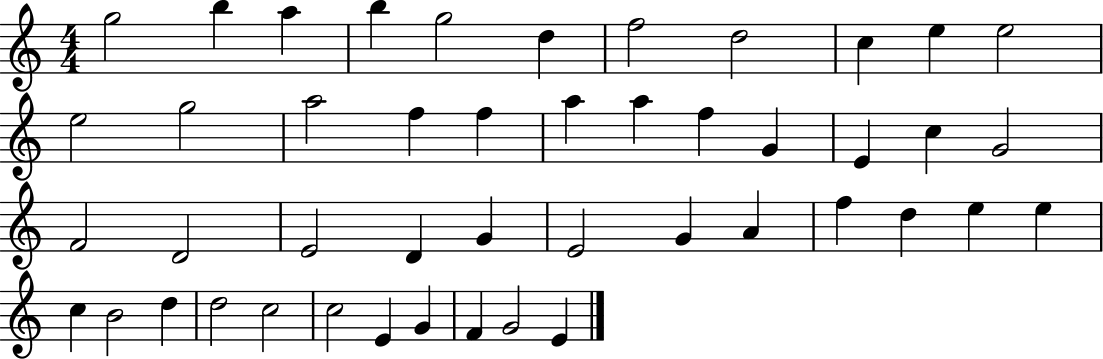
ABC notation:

X:1
T:
M:4/4
L:1/8
K:C
g4 b2 a2 | b2 g4 d2 | f4 d4 | c2 e2 e4 |
e4 g4 | a4 f2 f2 | a2 a2 f2 G2 | E2 c2 G4 |
F4 D4 | E4 D2 G2 | E4 G2 A2 | f2 d2 e2 e2 |
c2 B4 d2 | d4 c4 | c4 E2 G2 | F2 G4 E2 |]